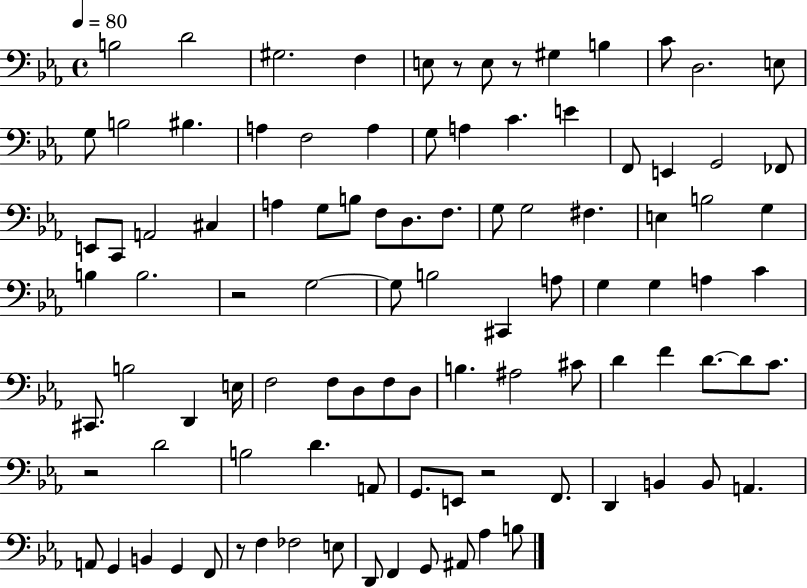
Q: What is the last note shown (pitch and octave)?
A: B3